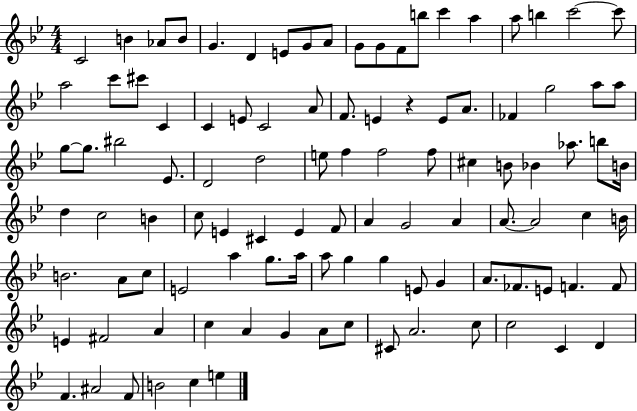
{
  \clef treble
  \numericTimeSignature
  \time 4/4
  \key bes \major
  c'2 b'4 aes'8 b'8 | g'4. d'4 e'8 g'8 a'8 | g'8 g'8 f'8 b''8 c'''4 a''4 | a''8 b''4 c'''2~ c'''8 | \break a''2 c'''8 cis'''8 c'4 | c'4 e'8 c'2 a'8 | f'8. e'4 r4 e'8 a'8. | fes'4 g''2 a''8 a''8 | \break g''8~ g''8. bis''2 ees'8. | d'2 d''2 | e''8 f''4 f''2 f''8 | cis''4 b'8 bes'4 aes''8. b''8 b'16 | \break d''4 c''2 b'4 | c''8 e'4 cis'4 e'4 f'8 | a'4 g'2 a'4 | a'8.~ a'2 c''4 b'16 | \break b'2. a'8 c''8 | e'2 a''4 g''8. a''16 | a''8 g''4 g''4 e'8 g'4 | a'8. fes'8. e'8 f'4. f'8 | \break e'4 fis'2 a'4 | c''4 a'4 g'4 a'8 c''8 | cis'8 a'2. c''8 | c''2 c'4 d'4 | \break f'4. ais'2 f'8 | b'2 c''4 e''4 | \bar "|."
}